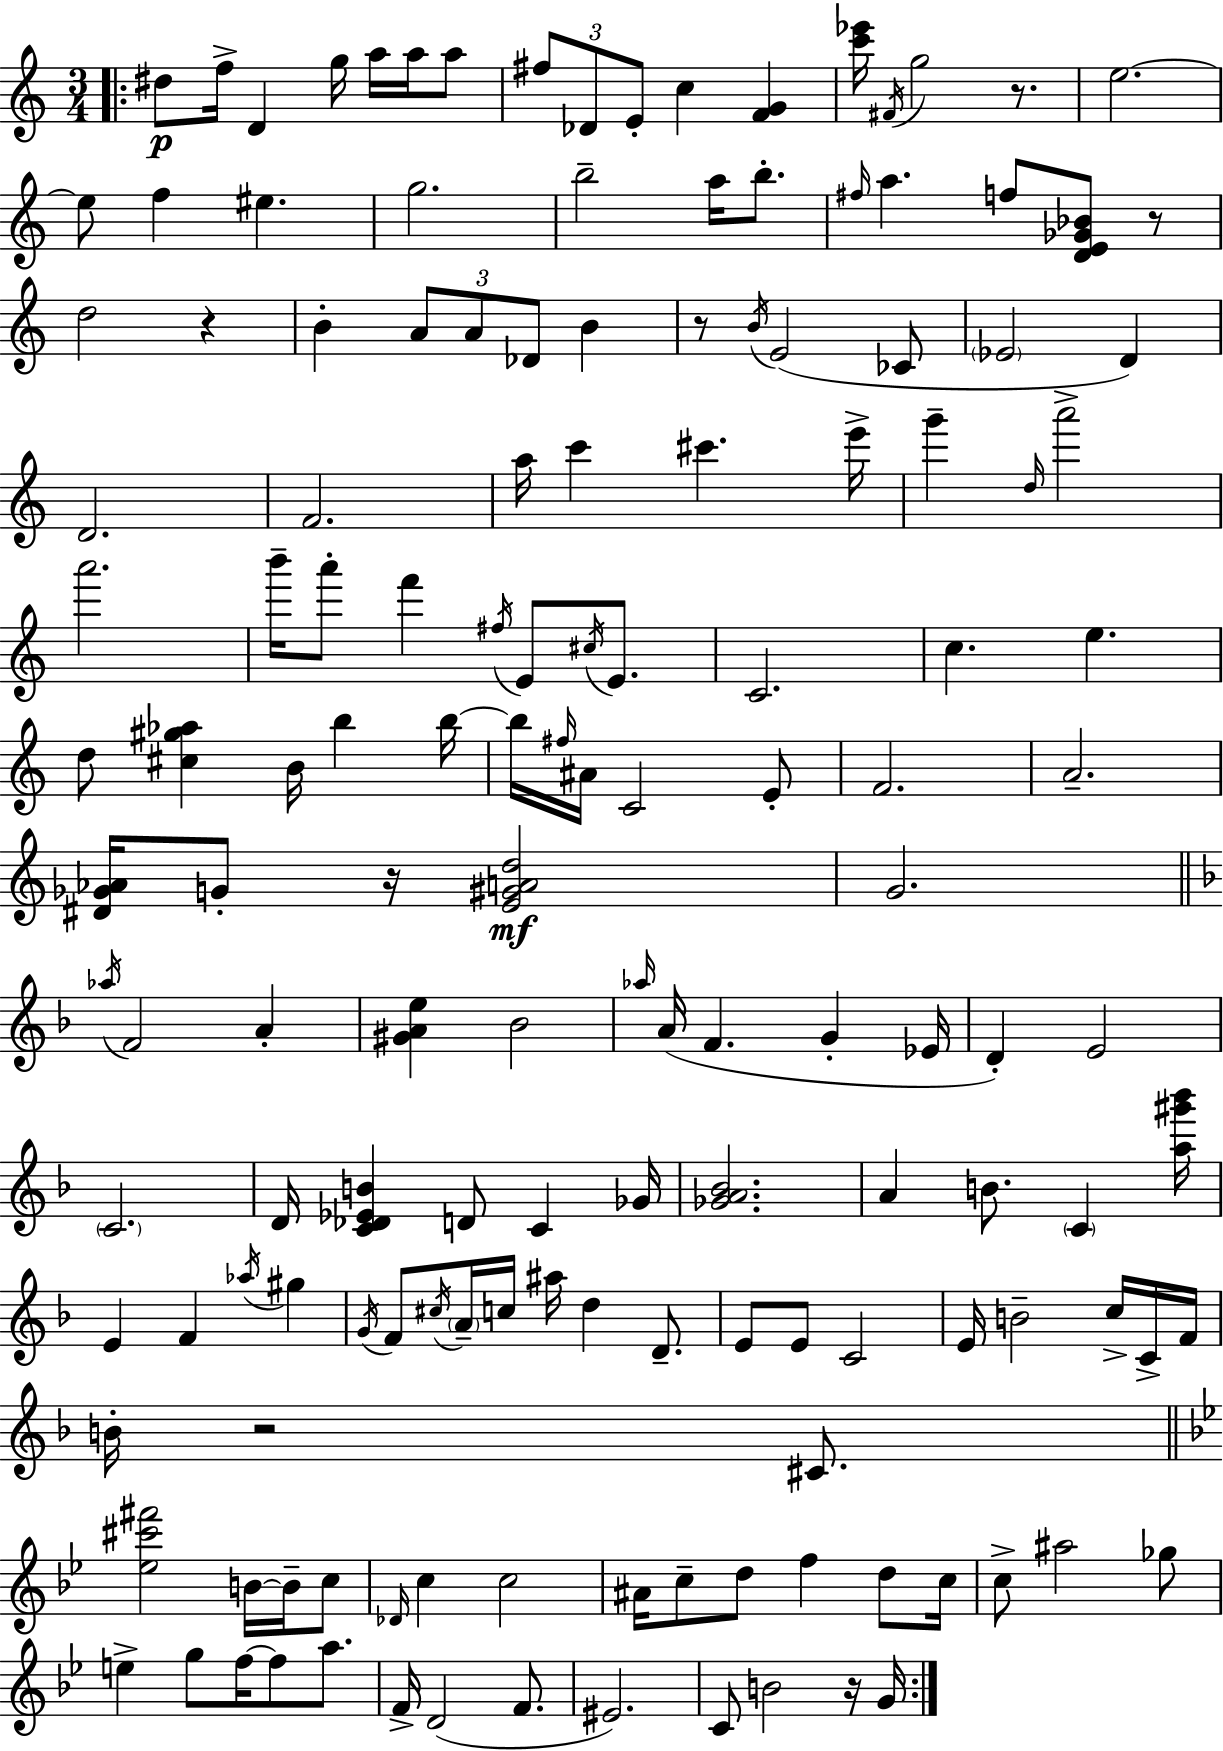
{
  \clef treble
  \numericTimeSignature
  \time 3/4
  \key a \minor
  \repeat volta 2 { \bar ".|:" dis''8\p f''16-> d'4 g''16 a''16 a''16 a''8 | \tuplet 3/2 { fis''8 des'8 e'8-. } c''4 <f' g'>4 | <c''' ees'''>16 \acciaccatura { fis'16 } g''2 r8. | e''2.~ | \break e''8 f''4 eis''4. | g''2. | b''2-- a''16 b''8.-. | \grace { fis''16 } a''4. f''8 <d' e' ges' bes'>8 r8 | \break d''2 r4 | b'4-. \tuplet 3/2 { a'8 a'8 des'8 } b'4 | r8 \acciaccatura { b'16 } e'2( ces'8 | \parenthesize ees'2 d'4) | \break d'2. | f'2. | a''16 c'''4 cis'''4. e'''16-> | g'''4-- \grace { d''16 } a'''2-> | \break a'''2. | b'''16-- a'''8-. f'''4 \acciaccatura { fis''16 } e'8 \acciaccatura { cis''16 } e'8. | c'2. | c''4. e''4. | \break d''8 <cis'' gis'' aes''>4 b'16 b''4 b''16~ | b''16 \grace { fis''16 } ais'16 c'2 e'8-. | f'2. | a'2.-- | \break <dis' ges' aes'>16 g'8-. r16 <e' gis' a' d''>2\mf | g'2. | \bar "||" \break \key f \major \acciaccatura { aes''16 } f'2 a'4-. | <gis' a' e''>4 bes'2 | \grace { aes''16 } a'16( f'4. g'4-. ees'16 | d'4-.) e'2 | \break \parenthesize c'2. | d'16 <c' des' ees' b'>4 d'8 c'4 ges'16 | <ges' a' bes'>2. | a'4 b'8. \parenthesize c'4 <a'' gis''' bes'''>16 | \break e'4 f'4 \acciaccatura { aes''16 } gis''4 | \acciaccatura { g'16 } f'8 \acciaccatura { cis''16 } \parenthesize a'16-- c''16 ais''16 d''4 d'8.-- | e'8 e'8 c'2 | e'16 b'2-- c''16-> c'16-> f'16 | \break b'16-. r2 cis'8. | \bar "||" \break \key bes \major <ees'' cis''' fis'''>2 b'16~ b'16-- c''8 | \grace { des'16 } c''4 c''2 | ais'16 c''8-- d''8 f''4 d''8 c''16 | c''8-> ais''2 ges''8 | \break e''4-> g''8 f''16~ f''8 a''8. | f'16-> d'2( f'8. | eis'2.) | c'8 b'2 r16 g'16 | \break }
}